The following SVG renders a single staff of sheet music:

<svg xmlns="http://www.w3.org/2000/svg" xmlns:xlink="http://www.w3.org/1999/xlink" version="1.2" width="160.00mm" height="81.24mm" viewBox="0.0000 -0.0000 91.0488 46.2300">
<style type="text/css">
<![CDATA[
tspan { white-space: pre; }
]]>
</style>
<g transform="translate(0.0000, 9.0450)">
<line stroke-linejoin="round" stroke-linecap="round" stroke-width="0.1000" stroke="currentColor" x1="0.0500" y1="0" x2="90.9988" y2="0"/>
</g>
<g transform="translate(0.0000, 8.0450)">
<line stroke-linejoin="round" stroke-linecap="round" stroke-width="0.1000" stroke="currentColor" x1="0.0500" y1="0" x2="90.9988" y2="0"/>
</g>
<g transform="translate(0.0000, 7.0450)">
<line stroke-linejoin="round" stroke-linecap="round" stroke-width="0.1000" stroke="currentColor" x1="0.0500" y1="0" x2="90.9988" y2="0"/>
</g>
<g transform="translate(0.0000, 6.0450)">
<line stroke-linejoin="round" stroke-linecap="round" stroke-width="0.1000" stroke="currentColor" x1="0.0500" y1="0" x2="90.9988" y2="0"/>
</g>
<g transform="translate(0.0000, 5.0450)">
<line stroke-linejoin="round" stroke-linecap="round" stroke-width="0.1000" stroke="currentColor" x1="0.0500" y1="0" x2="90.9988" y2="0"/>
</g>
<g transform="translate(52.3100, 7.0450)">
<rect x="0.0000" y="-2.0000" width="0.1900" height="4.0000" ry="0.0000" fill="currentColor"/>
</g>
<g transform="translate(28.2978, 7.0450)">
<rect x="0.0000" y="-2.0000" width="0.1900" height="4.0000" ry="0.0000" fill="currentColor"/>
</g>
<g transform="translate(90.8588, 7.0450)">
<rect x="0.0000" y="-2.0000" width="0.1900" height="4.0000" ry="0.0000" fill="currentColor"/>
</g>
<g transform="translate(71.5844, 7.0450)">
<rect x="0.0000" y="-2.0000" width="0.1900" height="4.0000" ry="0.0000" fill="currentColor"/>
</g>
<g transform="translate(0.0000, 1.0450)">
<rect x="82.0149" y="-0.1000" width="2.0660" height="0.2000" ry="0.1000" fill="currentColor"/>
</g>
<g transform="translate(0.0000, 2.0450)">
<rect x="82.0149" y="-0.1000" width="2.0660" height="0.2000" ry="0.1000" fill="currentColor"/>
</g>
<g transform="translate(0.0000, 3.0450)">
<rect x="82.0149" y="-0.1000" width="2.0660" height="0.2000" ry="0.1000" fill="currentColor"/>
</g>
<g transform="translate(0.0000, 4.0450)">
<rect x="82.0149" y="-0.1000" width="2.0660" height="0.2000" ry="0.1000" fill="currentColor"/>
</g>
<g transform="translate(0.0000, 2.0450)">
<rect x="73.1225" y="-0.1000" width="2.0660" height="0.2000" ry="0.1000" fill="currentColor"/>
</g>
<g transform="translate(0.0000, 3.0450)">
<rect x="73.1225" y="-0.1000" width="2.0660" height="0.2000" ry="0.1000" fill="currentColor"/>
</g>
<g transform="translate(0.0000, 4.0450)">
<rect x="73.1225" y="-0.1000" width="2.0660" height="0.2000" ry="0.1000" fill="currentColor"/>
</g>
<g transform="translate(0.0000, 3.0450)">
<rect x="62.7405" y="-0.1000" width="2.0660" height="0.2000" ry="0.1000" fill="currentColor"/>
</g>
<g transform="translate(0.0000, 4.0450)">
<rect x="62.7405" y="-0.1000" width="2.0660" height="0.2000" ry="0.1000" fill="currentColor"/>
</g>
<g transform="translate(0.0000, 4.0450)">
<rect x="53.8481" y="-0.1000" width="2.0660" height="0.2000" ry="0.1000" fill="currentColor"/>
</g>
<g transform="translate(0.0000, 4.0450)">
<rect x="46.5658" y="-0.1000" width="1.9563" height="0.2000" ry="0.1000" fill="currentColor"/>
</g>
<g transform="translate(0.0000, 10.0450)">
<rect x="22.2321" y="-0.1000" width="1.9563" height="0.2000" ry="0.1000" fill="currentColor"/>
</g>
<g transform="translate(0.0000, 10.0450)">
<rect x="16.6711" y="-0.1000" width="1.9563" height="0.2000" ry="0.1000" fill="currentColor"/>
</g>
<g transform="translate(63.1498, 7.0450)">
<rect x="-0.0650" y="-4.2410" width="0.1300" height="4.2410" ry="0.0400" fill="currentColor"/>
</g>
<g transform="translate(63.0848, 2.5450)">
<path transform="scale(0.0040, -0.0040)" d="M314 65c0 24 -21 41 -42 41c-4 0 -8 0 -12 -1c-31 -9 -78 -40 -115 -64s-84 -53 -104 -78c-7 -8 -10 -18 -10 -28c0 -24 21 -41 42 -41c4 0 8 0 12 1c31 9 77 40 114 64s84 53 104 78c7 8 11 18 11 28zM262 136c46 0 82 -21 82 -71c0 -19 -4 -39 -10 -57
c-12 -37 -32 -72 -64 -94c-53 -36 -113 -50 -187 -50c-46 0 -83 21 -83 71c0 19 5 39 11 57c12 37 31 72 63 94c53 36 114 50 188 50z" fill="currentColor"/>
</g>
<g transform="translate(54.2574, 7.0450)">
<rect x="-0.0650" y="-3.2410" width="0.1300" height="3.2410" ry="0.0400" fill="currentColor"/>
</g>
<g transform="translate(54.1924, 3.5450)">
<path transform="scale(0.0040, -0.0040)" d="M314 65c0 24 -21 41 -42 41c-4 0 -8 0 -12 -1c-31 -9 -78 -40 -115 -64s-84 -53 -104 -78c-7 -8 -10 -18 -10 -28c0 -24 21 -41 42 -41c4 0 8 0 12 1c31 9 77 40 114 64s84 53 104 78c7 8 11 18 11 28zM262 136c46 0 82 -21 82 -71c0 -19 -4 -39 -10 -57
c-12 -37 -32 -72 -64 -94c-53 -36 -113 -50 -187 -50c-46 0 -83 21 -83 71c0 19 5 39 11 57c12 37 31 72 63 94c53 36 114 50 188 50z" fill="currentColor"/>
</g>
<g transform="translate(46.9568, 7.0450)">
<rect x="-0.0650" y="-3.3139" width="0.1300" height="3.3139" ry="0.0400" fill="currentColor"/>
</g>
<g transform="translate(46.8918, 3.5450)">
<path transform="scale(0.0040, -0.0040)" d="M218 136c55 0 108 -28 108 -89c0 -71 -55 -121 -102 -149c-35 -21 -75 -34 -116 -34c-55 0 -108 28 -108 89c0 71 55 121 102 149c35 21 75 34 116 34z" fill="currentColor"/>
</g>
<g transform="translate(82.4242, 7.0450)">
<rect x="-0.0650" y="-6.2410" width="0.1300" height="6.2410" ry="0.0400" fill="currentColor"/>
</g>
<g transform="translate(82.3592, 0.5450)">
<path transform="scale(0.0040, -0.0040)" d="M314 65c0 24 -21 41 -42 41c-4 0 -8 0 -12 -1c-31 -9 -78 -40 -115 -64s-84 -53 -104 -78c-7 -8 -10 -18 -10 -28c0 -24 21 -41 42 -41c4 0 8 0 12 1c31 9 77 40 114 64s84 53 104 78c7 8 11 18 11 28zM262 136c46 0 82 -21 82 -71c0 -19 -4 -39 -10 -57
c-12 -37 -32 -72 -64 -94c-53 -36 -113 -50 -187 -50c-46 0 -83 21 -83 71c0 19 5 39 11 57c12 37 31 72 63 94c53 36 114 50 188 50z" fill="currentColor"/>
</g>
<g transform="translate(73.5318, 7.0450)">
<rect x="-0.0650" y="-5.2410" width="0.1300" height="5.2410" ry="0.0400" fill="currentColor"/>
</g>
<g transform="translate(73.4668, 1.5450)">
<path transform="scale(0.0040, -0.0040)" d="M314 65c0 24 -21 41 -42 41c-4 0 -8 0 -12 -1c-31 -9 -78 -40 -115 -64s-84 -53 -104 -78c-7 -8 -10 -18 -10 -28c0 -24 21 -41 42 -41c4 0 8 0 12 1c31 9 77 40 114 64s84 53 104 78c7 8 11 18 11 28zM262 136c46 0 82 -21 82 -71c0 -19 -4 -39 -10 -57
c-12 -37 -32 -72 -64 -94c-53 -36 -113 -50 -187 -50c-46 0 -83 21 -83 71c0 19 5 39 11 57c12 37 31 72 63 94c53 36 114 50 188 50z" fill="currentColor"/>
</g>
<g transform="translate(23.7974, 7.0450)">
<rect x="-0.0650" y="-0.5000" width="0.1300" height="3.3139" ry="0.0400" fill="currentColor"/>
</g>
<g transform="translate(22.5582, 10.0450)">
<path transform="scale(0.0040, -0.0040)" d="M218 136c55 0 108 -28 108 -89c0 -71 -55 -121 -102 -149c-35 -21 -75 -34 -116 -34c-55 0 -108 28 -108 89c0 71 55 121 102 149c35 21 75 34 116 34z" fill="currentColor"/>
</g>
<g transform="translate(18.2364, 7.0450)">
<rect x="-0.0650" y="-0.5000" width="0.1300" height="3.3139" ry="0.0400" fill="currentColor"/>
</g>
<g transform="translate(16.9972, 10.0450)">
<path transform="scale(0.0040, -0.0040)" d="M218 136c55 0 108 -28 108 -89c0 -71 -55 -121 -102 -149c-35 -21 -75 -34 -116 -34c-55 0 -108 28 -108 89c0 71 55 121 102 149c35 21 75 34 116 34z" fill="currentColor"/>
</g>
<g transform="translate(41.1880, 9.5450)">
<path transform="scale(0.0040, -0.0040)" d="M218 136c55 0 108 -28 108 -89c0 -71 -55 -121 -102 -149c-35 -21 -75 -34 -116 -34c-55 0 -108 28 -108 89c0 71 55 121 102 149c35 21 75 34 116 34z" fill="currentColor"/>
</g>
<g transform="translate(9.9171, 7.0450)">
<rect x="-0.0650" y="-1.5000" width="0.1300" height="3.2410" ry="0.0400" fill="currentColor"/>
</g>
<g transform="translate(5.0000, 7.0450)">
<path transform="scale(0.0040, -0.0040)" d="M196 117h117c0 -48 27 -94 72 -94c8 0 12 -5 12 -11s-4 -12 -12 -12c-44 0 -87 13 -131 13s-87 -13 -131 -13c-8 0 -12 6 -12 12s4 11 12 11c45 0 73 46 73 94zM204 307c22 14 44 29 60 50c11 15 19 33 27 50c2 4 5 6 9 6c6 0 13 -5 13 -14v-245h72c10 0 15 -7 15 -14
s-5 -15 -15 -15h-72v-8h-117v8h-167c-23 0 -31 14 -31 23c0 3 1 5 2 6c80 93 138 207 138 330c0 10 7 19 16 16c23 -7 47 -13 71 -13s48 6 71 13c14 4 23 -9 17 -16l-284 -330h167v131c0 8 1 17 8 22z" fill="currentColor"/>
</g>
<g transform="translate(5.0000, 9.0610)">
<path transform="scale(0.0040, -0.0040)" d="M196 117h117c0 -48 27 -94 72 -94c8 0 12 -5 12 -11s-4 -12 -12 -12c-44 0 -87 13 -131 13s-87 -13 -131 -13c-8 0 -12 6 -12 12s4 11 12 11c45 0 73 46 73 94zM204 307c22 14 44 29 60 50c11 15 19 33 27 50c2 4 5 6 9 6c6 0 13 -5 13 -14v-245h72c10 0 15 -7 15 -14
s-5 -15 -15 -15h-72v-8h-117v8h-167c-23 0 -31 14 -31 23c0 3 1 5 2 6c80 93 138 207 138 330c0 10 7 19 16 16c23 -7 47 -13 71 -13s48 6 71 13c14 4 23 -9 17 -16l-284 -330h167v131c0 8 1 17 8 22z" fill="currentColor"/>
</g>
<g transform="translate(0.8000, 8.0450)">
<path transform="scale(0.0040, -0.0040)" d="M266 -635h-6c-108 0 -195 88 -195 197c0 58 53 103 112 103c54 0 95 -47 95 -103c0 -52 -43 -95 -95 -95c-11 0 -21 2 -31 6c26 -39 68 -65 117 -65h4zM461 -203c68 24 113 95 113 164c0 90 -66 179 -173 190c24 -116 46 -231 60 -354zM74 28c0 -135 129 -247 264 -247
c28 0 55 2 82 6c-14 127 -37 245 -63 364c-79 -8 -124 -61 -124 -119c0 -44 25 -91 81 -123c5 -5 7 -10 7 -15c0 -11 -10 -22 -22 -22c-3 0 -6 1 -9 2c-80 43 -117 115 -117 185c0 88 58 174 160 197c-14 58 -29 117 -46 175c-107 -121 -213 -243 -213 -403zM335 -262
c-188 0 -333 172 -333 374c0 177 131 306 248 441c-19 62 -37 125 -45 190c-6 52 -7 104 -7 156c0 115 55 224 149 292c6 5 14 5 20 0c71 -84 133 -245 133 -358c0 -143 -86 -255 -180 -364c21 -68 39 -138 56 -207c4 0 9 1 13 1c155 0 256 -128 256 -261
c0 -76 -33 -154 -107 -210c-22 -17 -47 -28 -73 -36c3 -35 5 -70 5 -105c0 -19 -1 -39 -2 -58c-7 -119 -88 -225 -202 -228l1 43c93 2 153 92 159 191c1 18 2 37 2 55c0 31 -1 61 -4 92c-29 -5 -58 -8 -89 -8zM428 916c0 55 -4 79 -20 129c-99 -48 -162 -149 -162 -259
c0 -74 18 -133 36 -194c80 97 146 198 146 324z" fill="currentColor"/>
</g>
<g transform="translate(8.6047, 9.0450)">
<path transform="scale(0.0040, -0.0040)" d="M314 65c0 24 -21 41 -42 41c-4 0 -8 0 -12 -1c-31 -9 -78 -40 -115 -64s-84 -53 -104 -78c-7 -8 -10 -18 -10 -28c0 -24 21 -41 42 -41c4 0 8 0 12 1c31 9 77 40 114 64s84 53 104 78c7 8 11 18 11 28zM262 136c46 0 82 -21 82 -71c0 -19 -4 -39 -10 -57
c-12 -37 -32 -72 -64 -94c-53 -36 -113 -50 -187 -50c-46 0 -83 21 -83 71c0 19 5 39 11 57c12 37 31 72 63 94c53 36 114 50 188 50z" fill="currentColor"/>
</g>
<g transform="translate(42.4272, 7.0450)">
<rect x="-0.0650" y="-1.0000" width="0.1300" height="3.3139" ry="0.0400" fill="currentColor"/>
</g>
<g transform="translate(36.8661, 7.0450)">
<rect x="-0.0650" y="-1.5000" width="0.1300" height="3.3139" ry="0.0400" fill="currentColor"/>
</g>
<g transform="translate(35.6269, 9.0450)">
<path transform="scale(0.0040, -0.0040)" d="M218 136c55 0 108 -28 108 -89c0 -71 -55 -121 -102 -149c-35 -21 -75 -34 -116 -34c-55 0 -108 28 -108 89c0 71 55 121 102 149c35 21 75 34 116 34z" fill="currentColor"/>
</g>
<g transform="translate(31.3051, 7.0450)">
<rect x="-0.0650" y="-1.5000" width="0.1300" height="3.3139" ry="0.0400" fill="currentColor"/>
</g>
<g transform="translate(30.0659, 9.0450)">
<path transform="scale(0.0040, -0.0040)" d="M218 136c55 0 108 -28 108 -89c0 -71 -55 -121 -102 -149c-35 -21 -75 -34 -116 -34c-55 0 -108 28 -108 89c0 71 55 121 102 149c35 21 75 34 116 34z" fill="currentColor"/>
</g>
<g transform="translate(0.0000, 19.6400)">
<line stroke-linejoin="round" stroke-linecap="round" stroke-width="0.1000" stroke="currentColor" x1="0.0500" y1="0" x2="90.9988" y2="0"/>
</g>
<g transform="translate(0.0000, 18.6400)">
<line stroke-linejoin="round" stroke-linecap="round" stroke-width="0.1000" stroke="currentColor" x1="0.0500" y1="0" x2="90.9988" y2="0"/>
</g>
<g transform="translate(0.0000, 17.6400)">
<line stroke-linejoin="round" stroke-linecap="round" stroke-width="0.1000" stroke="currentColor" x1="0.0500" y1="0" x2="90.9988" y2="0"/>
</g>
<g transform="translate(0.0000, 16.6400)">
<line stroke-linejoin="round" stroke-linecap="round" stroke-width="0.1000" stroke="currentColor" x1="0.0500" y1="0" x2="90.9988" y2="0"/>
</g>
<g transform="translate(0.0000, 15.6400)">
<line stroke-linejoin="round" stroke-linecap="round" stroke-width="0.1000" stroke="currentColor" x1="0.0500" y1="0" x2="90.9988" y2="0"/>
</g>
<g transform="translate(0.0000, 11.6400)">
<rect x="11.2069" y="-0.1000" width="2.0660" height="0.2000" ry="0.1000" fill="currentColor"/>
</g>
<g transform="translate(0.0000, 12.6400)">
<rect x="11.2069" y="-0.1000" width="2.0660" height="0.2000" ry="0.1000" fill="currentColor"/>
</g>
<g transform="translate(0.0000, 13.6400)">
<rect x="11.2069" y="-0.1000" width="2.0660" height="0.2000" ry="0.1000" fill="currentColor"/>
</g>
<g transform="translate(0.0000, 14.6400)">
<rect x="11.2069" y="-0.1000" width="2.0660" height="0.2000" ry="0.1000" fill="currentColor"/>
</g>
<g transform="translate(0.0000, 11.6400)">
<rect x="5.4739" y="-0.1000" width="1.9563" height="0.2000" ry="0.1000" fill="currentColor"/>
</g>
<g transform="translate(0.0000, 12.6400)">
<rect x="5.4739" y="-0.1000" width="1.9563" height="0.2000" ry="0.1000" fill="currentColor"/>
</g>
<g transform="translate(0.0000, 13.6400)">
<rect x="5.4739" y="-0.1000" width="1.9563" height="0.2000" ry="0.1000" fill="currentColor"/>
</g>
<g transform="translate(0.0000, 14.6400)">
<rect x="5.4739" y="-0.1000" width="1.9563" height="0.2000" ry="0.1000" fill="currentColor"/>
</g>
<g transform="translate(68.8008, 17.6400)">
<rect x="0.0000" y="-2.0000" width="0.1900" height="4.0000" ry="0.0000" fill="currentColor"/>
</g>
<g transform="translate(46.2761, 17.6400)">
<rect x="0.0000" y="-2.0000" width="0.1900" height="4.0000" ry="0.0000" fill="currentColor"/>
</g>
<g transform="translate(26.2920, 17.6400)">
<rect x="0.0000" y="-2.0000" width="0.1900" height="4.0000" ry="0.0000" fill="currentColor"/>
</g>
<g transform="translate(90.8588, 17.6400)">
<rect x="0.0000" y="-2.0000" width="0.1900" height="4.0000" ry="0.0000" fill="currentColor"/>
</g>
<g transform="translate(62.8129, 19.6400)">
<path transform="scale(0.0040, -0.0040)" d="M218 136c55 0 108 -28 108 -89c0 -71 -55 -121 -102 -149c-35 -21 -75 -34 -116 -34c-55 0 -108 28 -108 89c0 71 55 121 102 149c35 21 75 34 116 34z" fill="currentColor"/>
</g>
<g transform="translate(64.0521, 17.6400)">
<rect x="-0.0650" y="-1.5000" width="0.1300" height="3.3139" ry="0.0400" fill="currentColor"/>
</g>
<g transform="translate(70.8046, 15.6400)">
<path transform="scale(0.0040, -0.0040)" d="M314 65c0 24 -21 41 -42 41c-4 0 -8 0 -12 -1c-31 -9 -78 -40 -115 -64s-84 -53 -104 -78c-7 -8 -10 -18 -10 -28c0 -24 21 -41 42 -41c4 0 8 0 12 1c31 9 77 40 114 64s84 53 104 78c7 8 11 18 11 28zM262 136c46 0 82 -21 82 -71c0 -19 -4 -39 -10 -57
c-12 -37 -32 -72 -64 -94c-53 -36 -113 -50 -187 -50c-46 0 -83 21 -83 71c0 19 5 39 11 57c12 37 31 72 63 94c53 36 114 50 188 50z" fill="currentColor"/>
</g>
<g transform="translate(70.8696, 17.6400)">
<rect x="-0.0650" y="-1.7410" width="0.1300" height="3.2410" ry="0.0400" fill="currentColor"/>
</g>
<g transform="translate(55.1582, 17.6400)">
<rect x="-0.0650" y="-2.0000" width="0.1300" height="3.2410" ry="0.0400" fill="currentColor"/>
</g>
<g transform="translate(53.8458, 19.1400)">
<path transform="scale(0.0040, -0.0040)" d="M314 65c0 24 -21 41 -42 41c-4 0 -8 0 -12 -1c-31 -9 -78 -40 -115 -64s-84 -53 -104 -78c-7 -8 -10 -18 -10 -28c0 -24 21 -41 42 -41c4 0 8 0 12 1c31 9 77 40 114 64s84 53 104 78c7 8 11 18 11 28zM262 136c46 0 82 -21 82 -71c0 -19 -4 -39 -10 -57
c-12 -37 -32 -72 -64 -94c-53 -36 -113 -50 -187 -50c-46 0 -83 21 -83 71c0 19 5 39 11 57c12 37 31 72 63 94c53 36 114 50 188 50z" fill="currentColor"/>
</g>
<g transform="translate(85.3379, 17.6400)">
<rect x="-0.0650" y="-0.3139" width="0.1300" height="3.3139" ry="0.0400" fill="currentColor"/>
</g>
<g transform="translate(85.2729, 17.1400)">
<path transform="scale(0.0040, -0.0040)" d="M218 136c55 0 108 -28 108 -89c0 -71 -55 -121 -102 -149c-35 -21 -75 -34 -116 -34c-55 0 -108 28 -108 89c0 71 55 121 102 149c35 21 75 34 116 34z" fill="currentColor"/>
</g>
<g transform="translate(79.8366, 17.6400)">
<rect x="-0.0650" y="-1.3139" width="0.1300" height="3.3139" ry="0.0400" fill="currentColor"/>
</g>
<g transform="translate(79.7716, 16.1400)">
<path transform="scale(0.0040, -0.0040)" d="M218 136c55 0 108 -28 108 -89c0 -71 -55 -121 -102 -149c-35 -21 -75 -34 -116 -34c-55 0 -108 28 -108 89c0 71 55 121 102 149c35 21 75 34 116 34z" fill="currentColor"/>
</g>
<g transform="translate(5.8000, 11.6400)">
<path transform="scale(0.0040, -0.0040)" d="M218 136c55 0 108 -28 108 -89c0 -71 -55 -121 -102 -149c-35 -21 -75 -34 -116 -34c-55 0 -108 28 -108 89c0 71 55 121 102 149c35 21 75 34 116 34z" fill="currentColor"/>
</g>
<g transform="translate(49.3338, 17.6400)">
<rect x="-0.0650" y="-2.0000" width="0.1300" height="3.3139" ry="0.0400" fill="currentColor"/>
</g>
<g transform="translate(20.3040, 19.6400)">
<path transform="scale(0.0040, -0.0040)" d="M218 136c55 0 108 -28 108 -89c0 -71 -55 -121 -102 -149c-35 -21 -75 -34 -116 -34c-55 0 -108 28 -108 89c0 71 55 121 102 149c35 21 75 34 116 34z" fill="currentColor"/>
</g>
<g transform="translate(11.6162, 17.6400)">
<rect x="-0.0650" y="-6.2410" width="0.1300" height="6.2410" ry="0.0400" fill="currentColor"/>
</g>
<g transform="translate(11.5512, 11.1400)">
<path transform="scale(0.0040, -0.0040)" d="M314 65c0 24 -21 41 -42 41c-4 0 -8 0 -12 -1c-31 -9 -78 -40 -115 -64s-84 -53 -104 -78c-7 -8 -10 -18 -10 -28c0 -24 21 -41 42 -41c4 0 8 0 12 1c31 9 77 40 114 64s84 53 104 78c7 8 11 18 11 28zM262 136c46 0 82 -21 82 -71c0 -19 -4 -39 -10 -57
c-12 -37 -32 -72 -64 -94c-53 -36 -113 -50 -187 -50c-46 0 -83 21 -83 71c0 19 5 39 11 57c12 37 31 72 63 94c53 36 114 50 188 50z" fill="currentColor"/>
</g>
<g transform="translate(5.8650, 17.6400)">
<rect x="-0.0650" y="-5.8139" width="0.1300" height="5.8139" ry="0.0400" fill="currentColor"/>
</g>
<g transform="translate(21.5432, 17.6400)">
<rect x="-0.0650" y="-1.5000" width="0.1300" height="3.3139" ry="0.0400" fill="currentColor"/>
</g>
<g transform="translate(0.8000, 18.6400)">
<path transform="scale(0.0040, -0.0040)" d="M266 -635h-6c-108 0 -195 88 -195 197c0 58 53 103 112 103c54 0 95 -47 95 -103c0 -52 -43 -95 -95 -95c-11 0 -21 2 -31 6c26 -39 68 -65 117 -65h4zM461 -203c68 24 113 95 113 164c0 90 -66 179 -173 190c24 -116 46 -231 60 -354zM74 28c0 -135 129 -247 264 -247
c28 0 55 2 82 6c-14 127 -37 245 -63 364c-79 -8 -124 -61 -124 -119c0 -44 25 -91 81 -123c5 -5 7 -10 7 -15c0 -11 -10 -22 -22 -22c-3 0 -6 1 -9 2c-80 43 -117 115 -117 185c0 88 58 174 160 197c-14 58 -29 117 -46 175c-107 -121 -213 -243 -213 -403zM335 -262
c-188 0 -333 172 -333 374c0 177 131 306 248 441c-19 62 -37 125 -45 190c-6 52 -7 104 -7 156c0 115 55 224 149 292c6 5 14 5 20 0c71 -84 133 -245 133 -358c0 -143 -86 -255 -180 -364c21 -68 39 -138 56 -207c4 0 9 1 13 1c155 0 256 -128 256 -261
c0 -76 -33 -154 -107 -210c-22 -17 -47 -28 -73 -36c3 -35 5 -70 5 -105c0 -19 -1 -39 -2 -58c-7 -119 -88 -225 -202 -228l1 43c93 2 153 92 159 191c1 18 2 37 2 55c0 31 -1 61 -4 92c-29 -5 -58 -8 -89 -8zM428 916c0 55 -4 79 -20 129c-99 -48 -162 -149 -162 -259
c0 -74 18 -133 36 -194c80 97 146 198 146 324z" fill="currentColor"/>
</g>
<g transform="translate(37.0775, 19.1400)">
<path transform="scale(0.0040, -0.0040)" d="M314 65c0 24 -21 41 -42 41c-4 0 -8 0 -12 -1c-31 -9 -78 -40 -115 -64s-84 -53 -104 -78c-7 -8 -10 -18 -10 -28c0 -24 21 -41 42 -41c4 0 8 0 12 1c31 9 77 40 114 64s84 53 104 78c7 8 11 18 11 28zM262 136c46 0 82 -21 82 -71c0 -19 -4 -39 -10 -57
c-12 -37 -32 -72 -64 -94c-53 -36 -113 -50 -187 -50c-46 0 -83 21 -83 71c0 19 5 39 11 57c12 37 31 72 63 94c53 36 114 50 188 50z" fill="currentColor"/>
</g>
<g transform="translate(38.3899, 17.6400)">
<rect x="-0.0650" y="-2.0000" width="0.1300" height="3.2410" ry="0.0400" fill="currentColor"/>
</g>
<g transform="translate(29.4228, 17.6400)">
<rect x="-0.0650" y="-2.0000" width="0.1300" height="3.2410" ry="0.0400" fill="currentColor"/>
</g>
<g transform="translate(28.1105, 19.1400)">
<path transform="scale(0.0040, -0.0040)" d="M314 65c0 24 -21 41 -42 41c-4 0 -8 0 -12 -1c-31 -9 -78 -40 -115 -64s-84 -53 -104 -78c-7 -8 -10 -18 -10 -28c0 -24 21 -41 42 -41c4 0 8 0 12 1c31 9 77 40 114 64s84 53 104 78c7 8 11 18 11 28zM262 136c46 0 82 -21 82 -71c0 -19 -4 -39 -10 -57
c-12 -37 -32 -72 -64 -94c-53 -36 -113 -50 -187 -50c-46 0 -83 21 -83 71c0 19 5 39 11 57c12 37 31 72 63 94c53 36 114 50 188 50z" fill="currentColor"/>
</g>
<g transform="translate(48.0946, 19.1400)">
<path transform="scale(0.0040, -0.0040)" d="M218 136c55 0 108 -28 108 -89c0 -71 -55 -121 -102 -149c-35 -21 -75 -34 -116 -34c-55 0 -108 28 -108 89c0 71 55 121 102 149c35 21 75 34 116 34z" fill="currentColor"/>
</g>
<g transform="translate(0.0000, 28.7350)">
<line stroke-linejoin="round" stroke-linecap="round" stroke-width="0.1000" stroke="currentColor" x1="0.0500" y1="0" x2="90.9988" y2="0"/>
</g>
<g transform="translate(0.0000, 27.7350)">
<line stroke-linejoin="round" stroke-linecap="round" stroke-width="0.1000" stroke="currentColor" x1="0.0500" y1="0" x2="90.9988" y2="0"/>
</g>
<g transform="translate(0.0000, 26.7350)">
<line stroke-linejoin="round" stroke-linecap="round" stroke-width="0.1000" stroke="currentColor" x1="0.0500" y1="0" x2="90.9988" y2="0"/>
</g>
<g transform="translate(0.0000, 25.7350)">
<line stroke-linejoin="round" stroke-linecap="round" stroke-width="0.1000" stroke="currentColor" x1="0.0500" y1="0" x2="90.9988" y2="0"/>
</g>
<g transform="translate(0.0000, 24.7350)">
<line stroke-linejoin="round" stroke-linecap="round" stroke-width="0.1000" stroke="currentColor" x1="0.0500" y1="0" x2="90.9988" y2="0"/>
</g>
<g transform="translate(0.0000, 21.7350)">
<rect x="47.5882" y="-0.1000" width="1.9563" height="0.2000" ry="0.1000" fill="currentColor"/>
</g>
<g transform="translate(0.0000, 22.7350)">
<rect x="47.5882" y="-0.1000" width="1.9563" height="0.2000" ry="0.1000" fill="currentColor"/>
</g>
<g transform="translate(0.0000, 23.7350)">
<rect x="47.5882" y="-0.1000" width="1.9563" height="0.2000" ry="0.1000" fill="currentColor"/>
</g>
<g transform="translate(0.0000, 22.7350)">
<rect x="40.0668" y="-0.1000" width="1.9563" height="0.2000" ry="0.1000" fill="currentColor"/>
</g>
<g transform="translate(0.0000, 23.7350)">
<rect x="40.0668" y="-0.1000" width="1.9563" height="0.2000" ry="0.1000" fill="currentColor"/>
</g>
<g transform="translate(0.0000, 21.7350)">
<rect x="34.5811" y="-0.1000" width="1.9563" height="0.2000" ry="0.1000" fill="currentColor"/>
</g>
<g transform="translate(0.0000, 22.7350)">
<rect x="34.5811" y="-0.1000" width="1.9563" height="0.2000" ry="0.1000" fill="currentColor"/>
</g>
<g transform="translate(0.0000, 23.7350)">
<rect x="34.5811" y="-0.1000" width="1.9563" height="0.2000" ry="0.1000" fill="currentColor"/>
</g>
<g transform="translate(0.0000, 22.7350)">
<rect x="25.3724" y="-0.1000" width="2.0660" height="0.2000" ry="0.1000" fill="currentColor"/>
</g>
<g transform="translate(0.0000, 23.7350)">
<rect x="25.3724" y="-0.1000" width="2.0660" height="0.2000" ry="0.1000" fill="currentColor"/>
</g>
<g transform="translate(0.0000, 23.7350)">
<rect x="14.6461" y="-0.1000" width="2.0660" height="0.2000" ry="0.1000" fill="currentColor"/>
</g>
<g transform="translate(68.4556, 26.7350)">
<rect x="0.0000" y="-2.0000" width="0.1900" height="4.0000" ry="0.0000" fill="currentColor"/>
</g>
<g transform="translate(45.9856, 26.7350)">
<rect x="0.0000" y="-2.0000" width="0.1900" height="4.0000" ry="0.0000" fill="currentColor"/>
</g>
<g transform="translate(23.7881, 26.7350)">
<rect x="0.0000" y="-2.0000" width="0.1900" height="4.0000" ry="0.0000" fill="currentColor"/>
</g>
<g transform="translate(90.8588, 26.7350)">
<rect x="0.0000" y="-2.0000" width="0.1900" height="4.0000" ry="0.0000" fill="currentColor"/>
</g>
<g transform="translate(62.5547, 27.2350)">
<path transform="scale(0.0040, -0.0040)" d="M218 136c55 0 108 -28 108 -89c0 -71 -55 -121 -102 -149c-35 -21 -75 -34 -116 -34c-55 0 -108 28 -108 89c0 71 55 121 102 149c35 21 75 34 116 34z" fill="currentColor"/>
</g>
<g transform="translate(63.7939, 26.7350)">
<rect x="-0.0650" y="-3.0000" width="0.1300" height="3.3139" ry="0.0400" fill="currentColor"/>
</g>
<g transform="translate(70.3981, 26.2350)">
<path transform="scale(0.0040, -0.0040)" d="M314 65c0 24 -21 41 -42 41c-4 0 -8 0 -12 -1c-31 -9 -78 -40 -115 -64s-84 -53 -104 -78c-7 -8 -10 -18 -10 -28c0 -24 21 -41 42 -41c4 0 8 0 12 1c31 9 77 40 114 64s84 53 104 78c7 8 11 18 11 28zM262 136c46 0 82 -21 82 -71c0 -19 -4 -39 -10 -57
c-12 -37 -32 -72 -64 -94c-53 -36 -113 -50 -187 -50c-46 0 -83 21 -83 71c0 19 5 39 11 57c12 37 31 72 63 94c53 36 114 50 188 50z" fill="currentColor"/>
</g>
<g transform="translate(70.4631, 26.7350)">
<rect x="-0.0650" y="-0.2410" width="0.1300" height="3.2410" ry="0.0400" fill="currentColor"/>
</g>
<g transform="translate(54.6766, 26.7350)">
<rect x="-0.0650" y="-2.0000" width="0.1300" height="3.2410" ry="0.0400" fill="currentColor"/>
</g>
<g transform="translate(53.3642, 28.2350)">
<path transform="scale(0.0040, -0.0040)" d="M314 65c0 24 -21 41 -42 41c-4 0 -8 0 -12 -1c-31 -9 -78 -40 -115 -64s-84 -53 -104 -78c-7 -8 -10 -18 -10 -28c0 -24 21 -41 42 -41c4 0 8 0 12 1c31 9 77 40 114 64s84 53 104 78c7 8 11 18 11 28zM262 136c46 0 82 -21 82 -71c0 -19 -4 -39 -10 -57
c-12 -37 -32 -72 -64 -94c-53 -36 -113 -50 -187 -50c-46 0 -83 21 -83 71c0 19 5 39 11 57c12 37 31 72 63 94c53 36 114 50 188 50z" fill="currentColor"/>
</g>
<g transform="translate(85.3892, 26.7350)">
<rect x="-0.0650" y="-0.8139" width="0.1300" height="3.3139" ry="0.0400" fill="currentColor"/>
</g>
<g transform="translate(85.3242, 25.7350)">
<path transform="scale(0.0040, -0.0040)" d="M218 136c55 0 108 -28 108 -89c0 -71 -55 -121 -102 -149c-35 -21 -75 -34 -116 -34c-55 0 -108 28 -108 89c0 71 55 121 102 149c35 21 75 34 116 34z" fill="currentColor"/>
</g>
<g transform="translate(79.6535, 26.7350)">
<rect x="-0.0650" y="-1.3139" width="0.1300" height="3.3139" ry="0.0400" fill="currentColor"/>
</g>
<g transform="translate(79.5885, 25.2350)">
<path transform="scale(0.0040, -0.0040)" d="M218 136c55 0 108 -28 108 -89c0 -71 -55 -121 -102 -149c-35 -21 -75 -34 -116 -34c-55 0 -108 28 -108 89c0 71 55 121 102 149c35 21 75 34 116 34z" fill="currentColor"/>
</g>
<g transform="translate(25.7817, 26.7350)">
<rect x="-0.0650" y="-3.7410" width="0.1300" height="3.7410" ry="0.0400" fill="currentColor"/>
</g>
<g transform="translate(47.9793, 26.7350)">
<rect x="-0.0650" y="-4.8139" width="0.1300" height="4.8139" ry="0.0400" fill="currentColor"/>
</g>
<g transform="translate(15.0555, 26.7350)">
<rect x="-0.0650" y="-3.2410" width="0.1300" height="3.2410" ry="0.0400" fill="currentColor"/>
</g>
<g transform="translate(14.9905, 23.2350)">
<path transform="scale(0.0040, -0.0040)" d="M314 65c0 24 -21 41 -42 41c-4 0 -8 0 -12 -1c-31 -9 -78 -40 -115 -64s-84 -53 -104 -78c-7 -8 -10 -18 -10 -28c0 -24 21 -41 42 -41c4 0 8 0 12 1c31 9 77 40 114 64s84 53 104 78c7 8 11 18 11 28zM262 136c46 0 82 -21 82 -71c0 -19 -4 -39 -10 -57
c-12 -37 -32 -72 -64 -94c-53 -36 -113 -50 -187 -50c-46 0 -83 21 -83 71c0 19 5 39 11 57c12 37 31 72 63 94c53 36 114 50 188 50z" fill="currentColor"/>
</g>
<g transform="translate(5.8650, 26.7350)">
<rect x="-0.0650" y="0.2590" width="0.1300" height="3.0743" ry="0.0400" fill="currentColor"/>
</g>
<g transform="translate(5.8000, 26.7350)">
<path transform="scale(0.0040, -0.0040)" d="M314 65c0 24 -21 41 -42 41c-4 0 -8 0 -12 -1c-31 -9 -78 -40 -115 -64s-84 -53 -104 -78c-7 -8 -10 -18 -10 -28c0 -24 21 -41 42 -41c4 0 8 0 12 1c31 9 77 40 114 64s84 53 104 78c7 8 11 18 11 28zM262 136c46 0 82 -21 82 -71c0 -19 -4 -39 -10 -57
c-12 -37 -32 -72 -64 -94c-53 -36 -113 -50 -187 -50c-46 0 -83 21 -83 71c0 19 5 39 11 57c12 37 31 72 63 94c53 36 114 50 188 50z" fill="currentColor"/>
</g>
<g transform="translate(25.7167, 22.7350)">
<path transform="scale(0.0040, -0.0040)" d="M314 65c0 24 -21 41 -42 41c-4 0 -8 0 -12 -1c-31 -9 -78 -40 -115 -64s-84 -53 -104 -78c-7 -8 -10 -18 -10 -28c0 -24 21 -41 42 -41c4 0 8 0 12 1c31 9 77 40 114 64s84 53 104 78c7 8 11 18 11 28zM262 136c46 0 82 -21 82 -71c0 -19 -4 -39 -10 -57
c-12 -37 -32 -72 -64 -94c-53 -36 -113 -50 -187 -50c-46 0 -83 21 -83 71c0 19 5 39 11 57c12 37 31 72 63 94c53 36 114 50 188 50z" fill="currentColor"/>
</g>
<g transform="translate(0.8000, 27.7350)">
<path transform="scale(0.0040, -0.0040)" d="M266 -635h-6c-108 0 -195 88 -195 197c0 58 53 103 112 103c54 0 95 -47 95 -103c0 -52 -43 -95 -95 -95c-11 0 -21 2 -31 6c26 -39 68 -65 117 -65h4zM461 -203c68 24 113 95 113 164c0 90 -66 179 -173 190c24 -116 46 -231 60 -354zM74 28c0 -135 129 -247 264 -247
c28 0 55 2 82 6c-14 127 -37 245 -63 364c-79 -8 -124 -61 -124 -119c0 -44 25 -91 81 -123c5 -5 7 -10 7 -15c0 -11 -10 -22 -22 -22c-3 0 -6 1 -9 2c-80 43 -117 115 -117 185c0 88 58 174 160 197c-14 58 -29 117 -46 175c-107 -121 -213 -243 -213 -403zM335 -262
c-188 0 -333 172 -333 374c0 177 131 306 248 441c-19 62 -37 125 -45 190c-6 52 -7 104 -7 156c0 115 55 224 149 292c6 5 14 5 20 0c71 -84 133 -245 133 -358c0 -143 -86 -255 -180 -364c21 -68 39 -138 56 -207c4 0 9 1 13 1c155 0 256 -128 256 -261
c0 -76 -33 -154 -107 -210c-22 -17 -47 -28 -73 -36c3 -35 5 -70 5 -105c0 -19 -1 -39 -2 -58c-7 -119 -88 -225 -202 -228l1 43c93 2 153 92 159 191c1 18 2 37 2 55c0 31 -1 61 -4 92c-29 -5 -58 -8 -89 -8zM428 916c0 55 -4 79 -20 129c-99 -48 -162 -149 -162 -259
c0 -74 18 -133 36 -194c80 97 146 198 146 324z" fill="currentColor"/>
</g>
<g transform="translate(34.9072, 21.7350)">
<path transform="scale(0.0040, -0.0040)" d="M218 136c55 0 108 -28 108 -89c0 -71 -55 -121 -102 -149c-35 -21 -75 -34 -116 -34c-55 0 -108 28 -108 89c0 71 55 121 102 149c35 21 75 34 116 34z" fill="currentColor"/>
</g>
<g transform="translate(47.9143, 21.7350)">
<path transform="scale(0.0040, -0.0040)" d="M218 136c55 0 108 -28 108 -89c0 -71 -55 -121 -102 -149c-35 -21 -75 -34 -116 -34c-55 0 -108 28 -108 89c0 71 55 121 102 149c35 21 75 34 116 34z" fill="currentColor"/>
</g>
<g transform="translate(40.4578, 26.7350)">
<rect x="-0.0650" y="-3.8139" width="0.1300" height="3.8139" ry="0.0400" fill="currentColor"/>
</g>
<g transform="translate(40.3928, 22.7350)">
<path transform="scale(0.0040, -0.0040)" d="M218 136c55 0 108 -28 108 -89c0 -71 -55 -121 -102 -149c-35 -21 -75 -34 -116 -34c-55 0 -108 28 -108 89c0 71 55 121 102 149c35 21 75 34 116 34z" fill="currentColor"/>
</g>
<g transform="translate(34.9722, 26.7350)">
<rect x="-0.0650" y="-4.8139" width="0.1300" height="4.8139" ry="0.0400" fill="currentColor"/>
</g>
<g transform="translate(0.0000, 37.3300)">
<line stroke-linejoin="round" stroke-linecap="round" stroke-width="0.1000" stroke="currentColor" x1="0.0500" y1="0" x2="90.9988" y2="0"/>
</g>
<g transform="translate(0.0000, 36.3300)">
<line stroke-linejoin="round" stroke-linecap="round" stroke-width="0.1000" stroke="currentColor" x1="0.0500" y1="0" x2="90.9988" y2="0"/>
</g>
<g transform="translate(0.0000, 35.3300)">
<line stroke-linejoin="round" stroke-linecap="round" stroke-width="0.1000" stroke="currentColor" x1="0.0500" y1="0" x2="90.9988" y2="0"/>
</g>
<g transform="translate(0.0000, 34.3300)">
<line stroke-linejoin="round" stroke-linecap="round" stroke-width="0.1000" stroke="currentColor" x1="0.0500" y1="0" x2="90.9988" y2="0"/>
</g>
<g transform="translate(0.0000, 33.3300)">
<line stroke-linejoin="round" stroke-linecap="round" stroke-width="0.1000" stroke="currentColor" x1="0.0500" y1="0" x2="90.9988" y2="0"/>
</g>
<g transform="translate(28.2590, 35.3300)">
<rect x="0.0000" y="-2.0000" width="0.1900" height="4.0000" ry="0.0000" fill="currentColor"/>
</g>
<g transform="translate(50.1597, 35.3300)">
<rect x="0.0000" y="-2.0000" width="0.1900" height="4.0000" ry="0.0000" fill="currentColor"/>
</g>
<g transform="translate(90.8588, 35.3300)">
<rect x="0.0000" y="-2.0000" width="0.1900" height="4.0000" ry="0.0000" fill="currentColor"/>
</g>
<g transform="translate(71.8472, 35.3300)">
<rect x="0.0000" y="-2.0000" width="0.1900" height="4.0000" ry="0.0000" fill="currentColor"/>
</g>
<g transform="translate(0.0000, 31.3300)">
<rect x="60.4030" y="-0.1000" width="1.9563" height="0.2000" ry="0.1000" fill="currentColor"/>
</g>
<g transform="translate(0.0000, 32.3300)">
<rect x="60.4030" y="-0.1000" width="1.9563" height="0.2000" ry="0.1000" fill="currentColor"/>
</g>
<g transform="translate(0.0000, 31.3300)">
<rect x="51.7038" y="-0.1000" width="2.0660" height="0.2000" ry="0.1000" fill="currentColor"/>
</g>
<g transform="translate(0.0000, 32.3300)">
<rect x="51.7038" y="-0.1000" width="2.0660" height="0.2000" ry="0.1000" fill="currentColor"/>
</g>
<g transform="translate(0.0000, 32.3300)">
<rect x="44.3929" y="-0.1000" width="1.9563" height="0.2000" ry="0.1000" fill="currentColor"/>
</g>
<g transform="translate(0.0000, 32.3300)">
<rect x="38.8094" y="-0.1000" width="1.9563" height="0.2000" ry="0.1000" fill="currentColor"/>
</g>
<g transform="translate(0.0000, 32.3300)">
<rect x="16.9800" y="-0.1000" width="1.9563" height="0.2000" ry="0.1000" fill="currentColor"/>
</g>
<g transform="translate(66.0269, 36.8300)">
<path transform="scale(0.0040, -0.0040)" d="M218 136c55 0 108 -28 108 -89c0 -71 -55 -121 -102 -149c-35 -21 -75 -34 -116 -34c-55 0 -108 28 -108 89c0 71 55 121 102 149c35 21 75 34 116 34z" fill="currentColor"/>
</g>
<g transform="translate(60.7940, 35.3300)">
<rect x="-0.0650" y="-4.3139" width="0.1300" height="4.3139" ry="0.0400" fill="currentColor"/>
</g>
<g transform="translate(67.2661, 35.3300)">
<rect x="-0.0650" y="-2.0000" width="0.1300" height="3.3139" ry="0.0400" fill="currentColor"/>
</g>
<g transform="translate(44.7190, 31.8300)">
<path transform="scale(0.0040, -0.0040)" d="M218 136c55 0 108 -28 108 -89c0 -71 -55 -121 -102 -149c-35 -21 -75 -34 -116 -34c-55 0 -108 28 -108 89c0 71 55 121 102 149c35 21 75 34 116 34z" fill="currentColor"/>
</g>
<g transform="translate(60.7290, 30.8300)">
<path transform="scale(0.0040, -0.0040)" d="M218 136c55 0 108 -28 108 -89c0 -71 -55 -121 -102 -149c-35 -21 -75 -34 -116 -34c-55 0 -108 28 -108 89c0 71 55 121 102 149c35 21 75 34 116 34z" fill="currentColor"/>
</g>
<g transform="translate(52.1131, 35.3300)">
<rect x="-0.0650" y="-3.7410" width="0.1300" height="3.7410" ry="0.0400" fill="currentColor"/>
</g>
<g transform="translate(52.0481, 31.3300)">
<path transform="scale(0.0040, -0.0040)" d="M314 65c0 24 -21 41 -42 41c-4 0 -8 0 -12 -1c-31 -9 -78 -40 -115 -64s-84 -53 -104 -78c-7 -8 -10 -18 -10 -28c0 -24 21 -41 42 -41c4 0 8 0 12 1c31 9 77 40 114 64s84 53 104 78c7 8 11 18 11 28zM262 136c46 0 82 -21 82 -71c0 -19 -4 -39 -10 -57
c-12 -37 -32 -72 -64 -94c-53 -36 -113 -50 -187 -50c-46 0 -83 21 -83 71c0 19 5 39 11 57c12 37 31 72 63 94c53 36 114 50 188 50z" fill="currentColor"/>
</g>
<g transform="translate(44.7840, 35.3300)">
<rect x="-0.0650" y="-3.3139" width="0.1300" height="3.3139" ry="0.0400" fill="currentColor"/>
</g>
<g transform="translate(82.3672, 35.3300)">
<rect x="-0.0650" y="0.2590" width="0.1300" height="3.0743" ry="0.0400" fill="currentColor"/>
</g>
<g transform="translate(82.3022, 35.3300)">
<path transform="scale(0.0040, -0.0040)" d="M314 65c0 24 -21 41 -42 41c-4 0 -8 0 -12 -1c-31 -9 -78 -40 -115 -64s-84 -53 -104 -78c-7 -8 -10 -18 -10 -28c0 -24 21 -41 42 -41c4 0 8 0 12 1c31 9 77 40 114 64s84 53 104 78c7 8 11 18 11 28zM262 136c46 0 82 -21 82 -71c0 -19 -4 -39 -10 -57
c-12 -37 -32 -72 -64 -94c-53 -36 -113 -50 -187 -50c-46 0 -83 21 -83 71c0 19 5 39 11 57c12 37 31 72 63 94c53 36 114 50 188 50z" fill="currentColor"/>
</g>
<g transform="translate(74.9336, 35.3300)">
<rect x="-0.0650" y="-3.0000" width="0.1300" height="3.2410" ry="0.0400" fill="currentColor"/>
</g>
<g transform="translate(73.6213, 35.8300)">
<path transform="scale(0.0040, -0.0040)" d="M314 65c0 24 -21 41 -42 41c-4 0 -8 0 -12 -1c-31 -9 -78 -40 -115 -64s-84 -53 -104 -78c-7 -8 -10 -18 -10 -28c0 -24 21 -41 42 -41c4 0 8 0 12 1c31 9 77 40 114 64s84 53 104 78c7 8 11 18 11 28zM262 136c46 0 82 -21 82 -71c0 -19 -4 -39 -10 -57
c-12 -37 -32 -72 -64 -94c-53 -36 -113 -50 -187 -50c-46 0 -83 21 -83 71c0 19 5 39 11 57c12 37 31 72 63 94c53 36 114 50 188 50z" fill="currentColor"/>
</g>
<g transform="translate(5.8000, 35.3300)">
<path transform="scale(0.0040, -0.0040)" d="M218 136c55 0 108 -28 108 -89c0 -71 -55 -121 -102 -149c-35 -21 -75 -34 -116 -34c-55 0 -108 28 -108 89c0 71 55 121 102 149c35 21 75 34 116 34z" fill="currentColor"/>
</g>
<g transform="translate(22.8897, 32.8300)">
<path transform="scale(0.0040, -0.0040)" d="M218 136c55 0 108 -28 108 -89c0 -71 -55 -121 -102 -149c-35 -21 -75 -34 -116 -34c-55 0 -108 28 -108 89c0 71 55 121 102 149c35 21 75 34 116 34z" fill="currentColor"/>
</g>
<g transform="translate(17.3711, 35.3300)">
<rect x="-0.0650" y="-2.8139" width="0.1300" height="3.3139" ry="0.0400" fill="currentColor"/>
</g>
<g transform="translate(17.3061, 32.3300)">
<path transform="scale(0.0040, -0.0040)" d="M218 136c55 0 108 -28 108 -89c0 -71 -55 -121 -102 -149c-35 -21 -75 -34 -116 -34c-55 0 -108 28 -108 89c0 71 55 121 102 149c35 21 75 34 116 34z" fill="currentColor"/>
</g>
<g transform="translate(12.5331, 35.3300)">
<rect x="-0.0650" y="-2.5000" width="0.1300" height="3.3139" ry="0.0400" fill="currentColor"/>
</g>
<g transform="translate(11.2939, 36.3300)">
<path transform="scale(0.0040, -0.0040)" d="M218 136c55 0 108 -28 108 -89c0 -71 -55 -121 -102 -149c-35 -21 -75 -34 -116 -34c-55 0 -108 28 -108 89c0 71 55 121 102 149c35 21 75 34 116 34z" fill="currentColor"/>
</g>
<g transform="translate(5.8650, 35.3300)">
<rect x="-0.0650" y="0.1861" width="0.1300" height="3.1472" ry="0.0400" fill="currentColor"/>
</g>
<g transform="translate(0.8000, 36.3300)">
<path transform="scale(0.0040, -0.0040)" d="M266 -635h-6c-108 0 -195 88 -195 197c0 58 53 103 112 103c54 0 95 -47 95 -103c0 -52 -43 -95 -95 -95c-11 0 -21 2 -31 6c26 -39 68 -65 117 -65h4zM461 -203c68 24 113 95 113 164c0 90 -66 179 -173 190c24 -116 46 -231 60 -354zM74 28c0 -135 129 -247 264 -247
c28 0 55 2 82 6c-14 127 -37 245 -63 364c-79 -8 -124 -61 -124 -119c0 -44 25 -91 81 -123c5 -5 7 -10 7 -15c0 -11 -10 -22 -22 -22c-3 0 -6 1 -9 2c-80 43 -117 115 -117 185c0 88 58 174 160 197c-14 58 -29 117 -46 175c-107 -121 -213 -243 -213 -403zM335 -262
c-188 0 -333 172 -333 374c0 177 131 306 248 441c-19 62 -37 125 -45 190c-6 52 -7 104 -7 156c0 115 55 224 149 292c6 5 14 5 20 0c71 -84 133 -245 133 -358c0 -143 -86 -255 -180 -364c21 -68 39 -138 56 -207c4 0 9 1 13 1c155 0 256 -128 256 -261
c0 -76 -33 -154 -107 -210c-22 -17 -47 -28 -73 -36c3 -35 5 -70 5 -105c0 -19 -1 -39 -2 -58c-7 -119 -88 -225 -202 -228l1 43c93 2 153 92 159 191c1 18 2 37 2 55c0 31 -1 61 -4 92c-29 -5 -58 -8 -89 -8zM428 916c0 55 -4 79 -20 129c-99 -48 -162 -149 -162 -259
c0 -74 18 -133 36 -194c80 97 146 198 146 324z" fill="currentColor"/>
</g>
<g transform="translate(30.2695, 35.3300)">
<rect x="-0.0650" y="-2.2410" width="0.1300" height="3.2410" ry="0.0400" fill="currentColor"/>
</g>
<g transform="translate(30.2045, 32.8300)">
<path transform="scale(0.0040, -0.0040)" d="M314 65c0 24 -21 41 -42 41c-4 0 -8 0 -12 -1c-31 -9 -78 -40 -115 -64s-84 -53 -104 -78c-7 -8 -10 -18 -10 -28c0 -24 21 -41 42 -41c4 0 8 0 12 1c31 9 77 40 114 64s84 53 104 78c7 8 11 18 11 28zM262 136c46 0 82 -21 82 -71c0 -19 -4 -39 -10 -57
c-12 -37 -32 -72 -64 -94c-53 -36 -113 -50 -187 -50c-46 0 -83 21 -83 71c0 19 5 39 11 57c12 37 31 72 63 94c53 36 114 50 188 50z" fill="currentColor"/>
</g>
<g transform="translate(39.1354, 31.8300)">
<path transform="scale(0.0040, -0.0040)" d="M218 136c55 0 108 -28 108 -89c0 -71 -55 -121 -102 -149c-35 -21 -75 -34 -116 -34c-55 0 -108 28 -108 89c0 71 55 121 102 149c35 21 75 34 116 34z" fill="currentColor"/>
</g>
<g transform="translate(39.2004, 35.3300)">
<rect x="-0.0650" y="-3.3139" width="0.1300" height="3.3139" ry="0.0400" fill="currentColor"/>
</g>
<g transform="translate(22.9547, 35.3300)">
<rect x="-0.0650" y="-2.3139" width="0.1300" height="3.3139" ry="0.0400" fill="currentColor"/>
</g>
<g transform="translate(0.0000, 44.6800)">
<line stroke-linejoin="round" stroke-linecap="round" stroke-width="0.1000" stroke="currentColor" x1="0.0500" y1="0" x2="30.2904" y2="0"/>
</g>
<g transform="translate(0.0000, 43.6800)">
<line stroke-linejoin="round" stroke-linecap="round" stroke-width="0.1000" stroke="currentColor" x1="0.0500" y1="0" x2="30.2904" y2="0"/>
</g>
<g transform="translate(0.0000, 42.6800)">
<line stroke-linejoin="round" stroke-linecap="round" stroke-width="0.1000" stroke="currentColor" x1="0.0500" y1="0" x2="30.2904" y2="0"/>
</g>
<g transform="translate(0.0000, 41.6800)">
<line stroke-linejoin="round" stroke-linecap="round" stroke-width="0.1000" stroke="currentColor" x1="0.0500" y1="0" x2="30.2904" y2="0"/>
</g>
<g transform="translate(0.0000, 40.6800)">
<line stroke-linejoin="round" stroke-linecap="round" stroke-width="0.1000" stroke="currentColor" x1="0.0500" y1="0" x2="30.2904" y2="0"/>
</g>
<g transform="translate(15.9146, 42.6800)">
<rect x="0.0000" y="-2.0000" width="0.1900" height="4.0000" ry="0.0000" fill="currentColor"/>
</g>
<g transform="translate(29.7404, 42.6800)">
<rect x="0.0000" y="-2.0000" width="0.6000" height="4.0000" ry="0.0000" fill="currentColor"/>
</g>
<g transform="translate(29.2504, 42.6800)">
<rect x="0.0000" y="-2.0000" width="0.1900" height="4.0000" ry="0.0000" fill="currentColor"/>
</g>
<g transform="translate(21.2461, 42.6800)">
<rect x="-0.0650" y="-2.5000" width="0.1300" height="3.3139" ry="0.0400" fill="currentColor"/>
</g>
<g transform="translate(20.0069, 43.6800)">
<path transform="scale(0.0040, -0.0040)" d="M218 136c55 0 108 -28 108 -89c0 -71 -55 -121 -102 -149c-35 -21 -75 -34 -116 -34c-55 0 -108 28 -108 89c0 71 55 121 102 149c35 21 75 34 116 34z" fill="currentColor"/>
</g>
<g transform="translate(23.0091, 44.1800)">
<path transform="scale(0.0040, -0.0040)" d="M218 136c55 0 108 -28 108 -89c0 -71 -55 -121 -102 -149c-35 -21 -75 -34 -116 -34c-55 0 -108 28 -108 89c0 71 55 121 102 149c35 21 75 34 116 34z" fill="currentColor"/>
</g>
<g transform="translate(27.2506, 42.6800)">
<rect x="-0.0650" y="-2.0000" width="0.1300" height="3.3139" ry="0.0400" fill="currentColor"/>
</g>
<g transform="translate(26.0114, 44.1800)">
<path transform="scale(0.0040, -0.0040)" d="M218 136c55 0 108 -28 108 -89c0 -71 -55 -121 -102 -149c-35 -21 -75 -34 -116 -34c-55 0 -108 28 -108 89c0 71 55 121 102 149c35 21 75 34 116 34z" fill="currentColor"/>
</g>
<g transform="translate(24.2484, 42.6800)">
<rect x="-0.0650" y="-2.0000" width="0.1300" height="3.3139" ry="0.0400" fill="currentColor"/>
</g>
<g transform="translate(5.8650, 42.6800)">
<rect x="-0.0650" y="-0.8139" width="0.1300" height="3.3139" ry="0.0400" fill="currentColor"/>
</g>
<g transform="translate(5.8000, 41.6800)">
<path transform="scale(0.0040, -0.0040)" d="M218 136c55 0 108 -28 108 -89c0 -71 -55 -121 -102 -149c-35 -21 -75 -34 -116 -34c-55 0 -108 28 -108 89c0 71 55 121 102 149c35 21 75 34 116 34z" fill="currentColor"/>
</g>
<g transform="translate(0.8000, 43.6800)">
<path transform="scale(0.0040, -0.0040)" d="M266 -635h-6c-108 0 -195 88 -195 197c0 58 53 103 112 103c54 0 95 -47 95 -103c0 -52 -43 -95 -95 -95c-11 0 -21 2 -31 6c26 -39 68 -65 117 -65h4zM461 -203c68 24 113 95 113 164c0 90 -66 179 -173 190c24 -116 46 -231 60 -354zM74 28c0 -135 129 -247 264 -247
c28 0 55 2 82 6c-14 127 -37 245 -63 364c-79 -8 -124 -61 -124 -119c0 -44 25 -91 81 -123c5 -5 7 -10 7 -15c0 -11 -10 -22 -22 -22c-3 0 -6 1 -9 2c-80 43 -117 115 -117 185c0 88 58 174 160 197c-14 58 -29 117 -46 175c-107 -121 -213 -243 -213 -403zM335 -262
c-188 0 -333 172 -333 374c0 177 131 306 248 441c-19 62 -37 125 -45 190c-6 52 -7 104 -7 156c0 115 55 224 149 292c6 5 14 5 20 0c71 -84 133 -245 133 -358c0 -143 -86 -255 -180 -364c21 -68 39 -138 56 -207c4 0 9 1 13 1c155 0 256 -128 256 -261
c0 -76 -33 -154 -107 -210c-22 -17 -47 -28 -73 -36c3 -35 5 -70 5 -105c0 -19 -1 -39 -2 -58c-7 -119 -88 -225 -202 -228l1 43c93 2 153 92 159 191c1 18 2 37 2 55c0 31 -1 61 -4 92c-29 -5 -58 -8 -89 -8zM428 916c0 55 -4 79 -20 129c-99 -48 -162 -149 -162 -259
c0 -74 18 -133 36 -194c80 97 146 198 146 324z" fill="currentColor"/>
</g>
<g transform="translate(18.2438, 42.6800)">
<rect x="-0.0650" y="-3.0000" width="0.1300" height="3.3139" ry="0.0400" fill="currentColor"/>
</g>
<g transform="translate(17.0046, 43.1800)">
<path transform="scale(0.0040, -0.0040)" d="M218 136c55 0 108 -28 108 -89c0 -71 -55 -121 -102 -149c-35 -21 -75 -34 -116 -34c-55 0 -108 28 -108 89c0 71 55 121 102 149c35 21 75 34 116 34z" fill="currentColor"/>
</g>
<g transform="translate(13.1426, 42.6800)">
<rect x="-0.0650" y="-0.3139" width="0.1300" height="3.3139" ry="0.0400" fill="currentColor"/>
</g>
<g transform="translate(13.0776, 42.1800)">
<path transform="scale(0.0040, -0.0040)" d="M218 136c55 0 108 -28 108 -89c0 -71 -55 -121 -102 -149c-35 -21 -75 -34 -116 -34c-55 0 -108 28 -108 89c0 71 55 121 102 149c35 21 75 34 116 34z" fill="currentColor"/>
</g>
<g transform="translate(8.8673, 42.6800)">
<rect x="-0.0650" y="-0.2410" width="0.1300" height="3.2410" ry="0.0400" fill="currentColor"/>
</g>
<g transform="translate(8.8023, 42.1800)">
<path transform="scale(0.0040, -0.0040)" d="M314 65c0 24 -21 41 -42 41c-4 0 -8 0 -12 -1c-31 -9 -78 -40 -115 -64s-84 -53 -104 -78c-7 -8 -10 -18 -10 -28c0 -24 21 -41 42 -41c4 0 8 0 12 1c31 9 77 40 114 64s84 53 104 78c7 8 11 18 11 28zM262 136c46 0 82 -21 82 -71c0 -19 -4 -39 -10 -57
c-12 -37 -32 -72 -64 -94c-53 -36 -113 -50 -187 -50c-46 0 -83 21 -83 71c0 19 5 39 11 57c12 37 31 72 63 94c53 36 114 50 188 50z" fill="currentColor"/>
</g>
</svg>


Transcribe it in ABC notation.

X:1
T:
M:4/4
L:1/8
K:C
E4 C2 C2 | E2 E2 D2 b2 | b4 d'4 | f'4 a'4 |
g'2 a'4 E2 | F4 F4 | F2 F4 E2 | f4 e2 c2 |
B4 b4 | c'4 e'2 c'2 | e'2 F4 A2 | c4 e2 d2 |
B2 G2 a2 g2 | g4 b2 b2 | c'4 d'2 F2 | A4 B4 |
d2 c4 c2 | A2 G2 F2 F2 |]